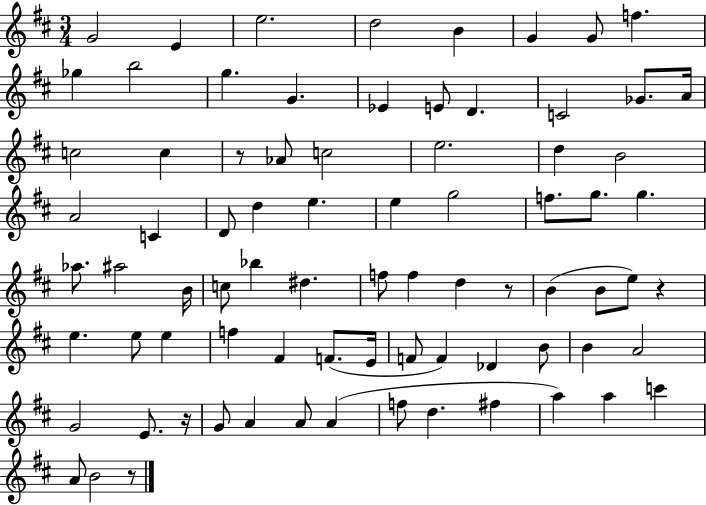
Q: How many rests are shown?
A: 5